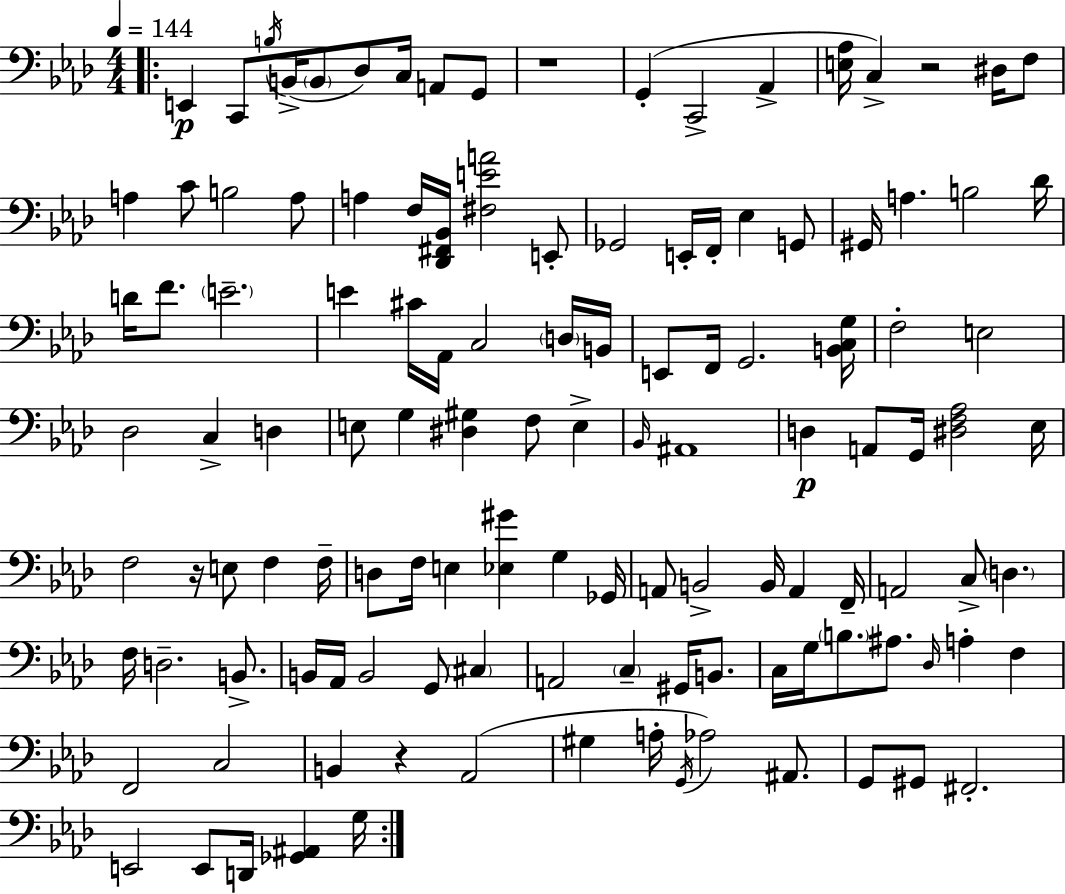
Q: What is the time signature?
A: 4/4